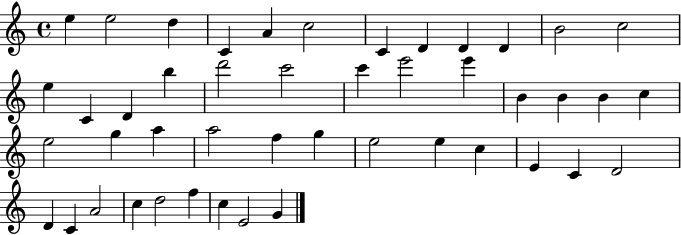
X:1
T:
M:C
L:1/8
K:C
e2 e4 d2 | C2 A2 c4 | C2 D2 D2 D2 | B4 c4 |
e2 C2 D2 b2 | d'4 c'4 | c'2 e'4 e'2 | B2 B2 B2 c2 |
e4 g2 a2 | a4 f2 g2 | e4 e2 c2 | E2 C2 D4 |
D2 C2 A4 | c2 d4 f2 | c2 E4 G2 |]